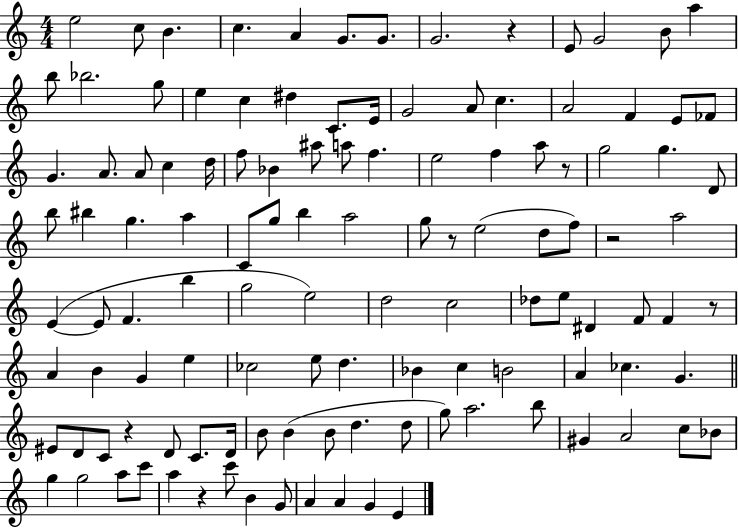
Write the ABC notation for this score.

X:1
T:
M:4/4
L:1/8
K:C
e4 c B3 | c3 A2 G3/2 G3/2 | G6 z2 | E G4 B a2 |
b _b6 g | e2 c2 ^d2 C3/2 E/2 | G4 A c3 | A4 F2 E _F |
G3 A3/2 A c2 d/2 | f _B2 ^a =a f3 | e4 f2 a z | g4 g3 D |
b ^b2 g3 a2 | C g b2 a4 | g z (e4 d f) | z4 a4 |
(E2- E F3 b2 | g4 e4) | d4 c4 | _d e ^D2 F F2 z |
A2 B2 G2 e2 | _c4 e d3 | _B2 c2 =B4 | A2 _c3 G3 ||
K:C
^E D C z2 D C3/2 D/2 | B (B2 B d3 d | g) a6 b | ^G2 A4 c _B |
g2 g4 a c' | a2 z2 c' B2 G | A2 A2 G2 E2 |]